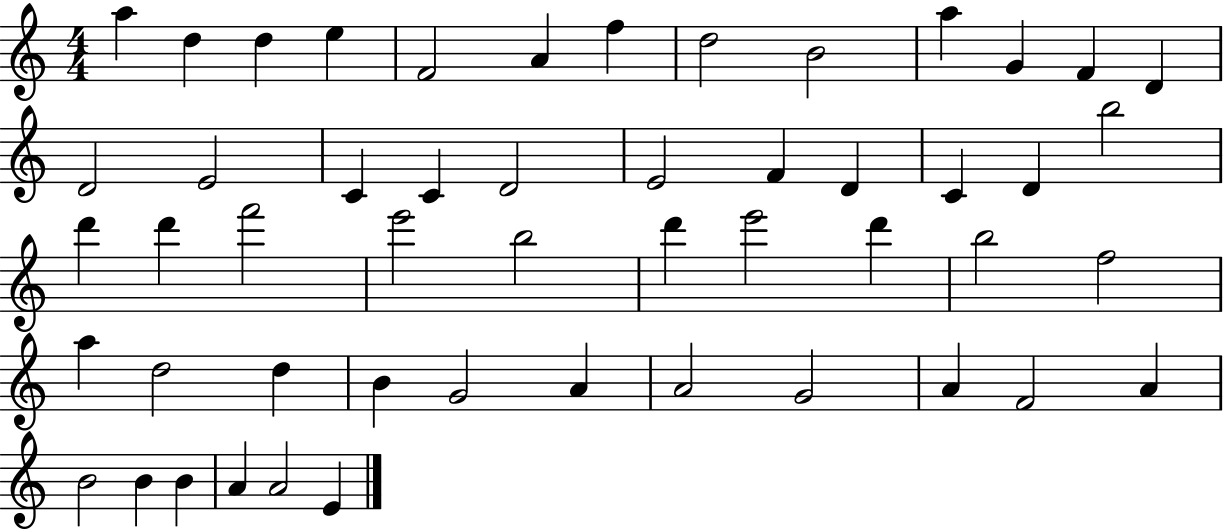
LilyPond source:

{
  \clef treble
  \numericTimeSignature
  \time 4/4
  \key c \major
  a''4 d''4 d''4 e''4 | f'2 a'4 f''4 | d''2 b'2 | a''4 g'4 f'4 d'4 | \break d'2 e'2 | c'4 c'4 d'2 | e'2 f'4 d'4 | c'4 d'4 b''2 | \break d'''4 d'''4 f'''2 | e'''2 b''2 | d'''4 e'''2 d'''4 | b''2 f''2 | \break a''4 d''2 d''4 | b'4 g'2 a'4 | a'2 g'2 | a'4 f'2 a'4 | \break b'2 b'4 b'4 | a'4 a'2 e'4 | \bar "|."
}